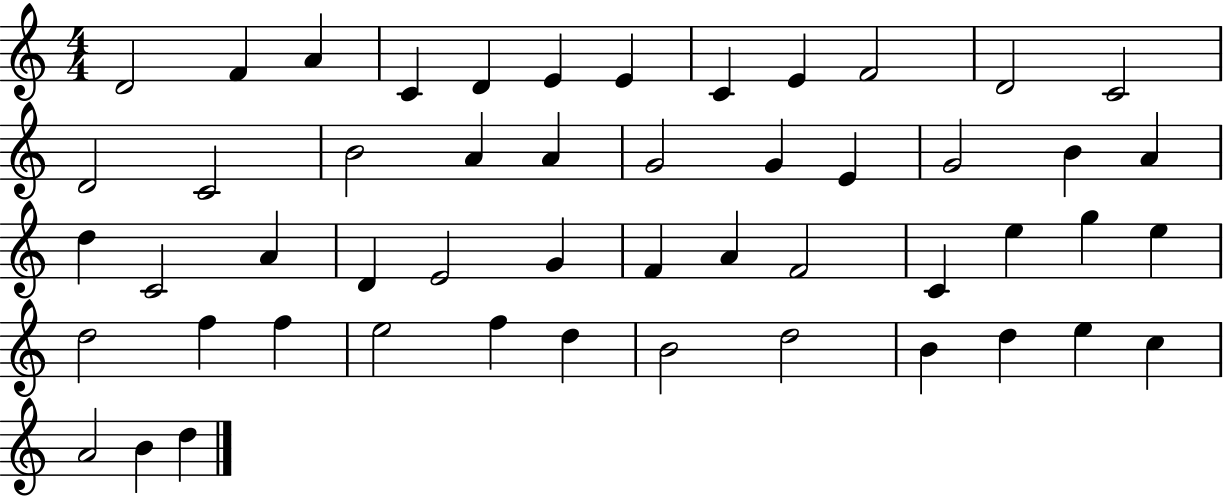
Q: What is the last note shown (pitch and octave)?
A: D5